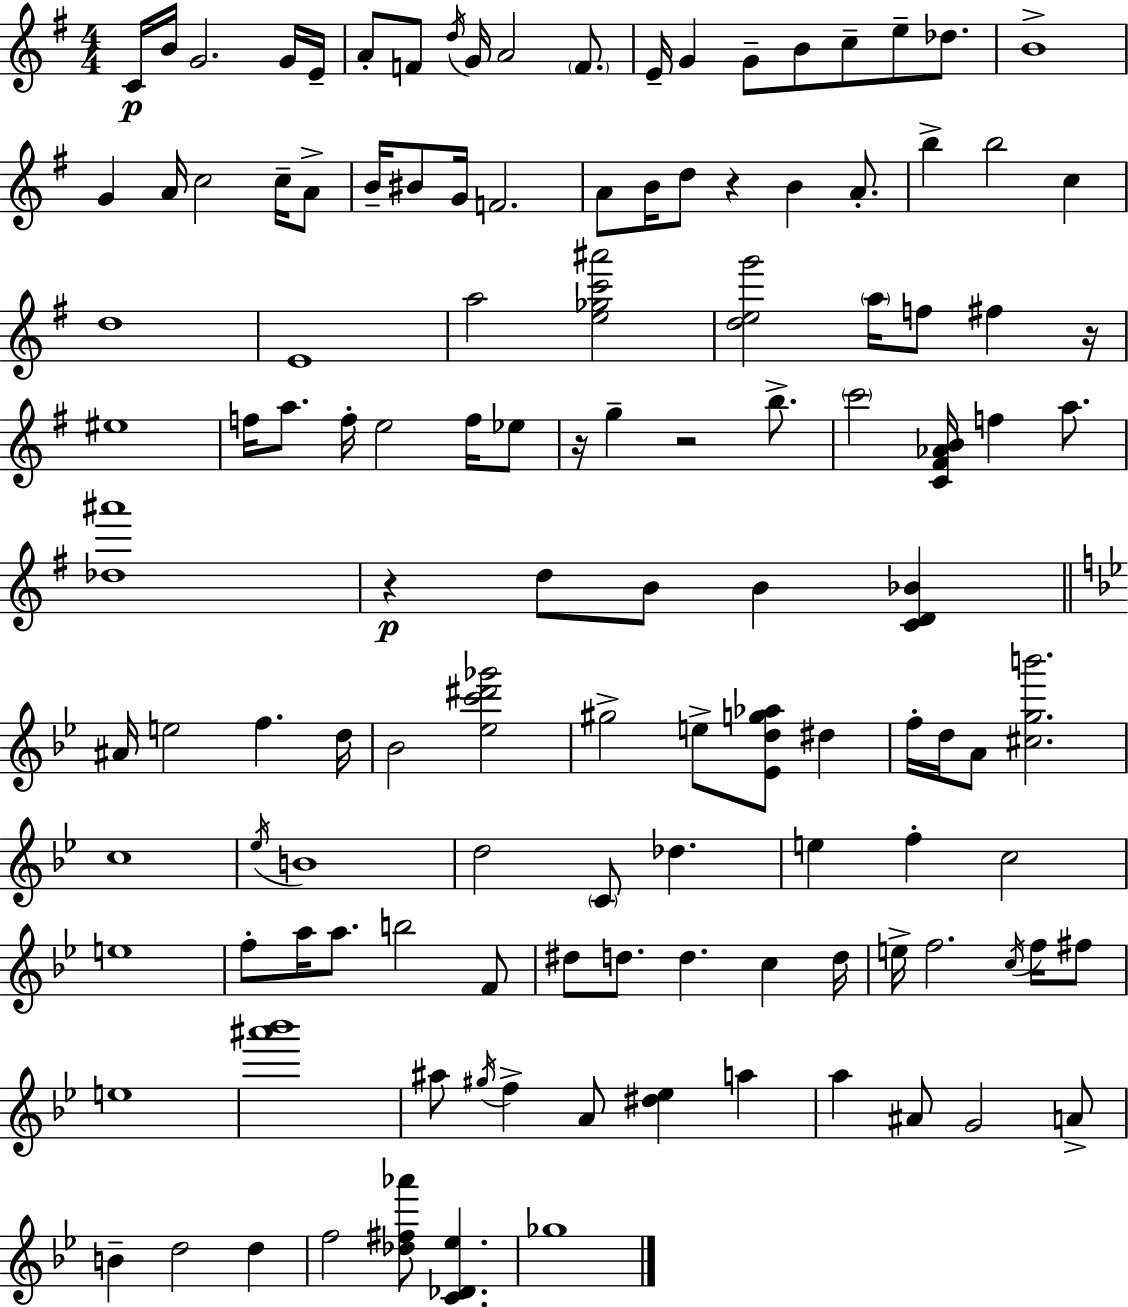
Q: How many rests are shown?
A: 5